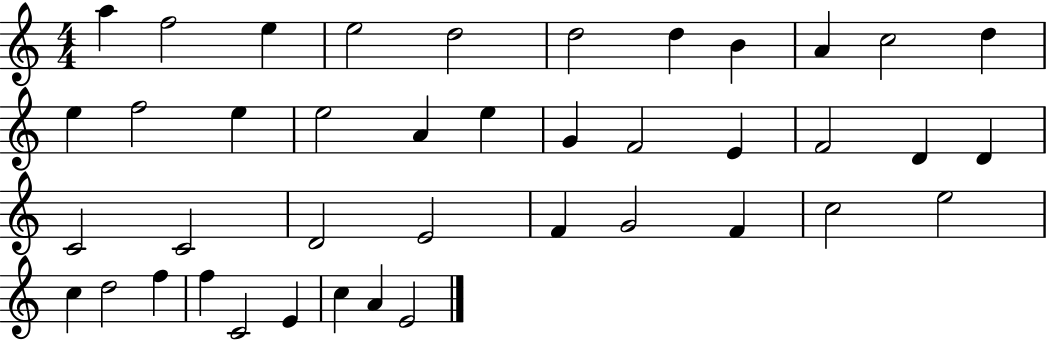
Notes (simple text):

A5/q F5/h E5/q E5/h D5/h D5/h D5/q B4/q A4/q C5/h D5/q E5/q F5/h E5/q E5/h A4/q E5/q G4/q F4/h E4/q F4/h D4/q D4/q C4/h C4/h D4/h E4/h F4/q G4/h F4/q C5/h E5/h C5/q D5/h F5/q F5/q C4/h E4/q C5/q A4/q E4/h